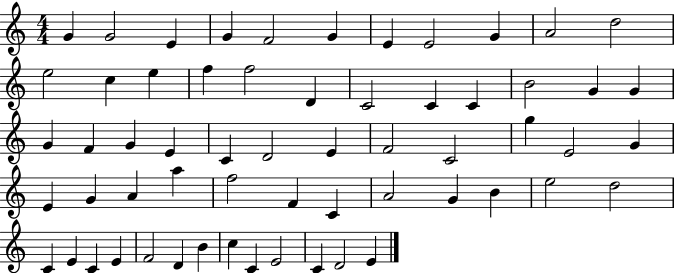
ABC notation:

X:1
T:
M:4/4
L:1/8
K:C
G2 G4 E2 | G2 F4 G2 | E2 E4 G2 | A4 d4 |
e4 c2 e2 | f2 f4 D2 | C4 C2 C2 | B4 G2 G2 |
G2 F2 G2 E2 | C2 D4 E2 | F4 C4 | g2 E4 G2 |
E2 G2 A2 a2 | f4 F2 C2 | A4 G2 B2 | e4 d4 |
C2 E2 C2 E2 | F4 D2 B2 | c2 C2 E4 | C2 D4 E2 |]